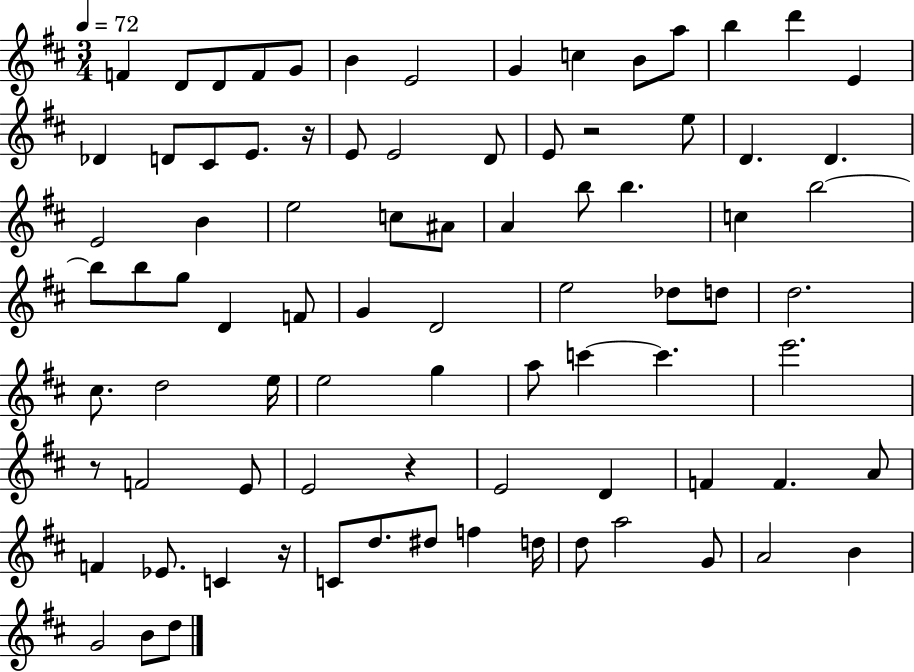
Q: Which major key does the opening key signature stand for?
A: D major